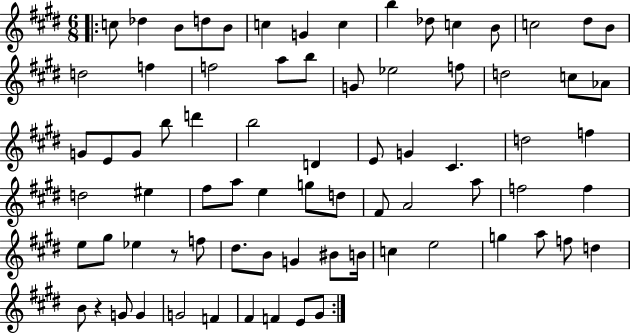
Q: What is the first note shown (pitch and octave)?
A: C5